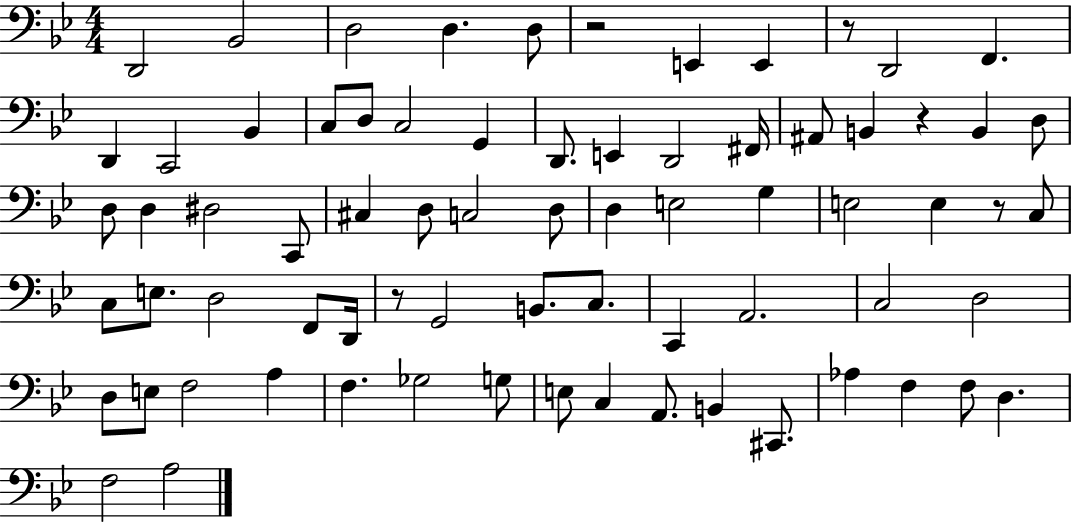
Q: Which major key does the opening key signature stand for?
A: Bb major